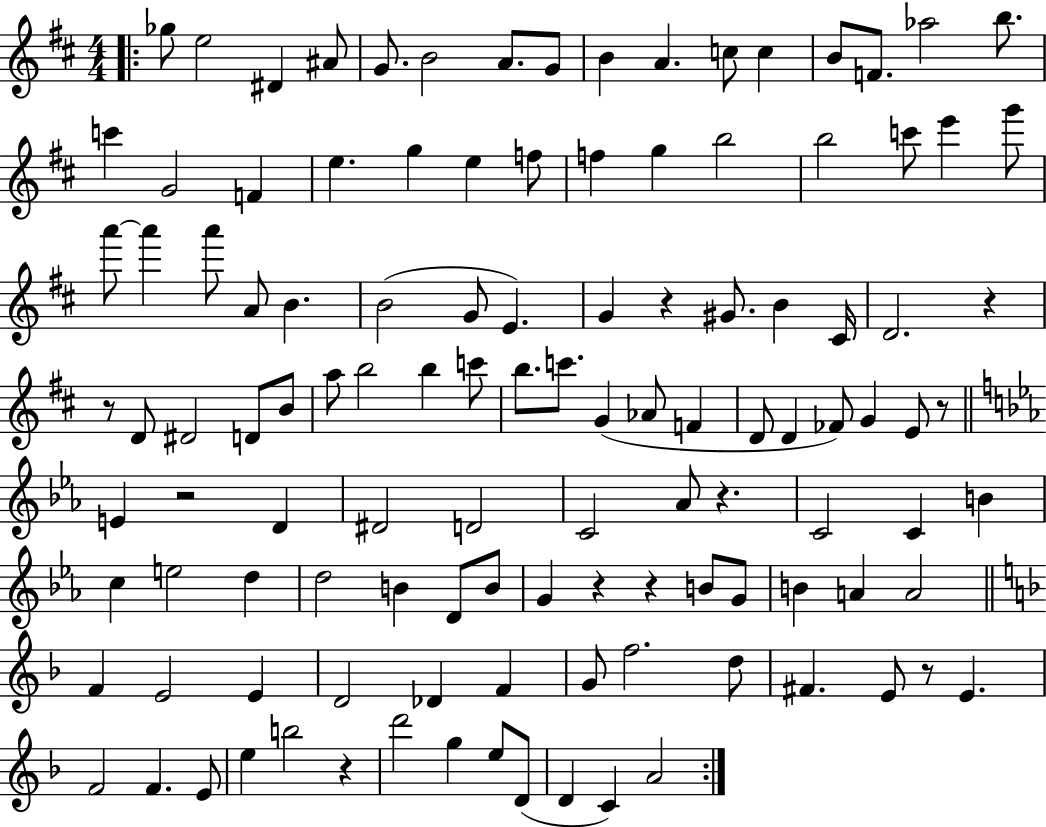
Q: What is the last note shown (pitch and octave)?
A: A4